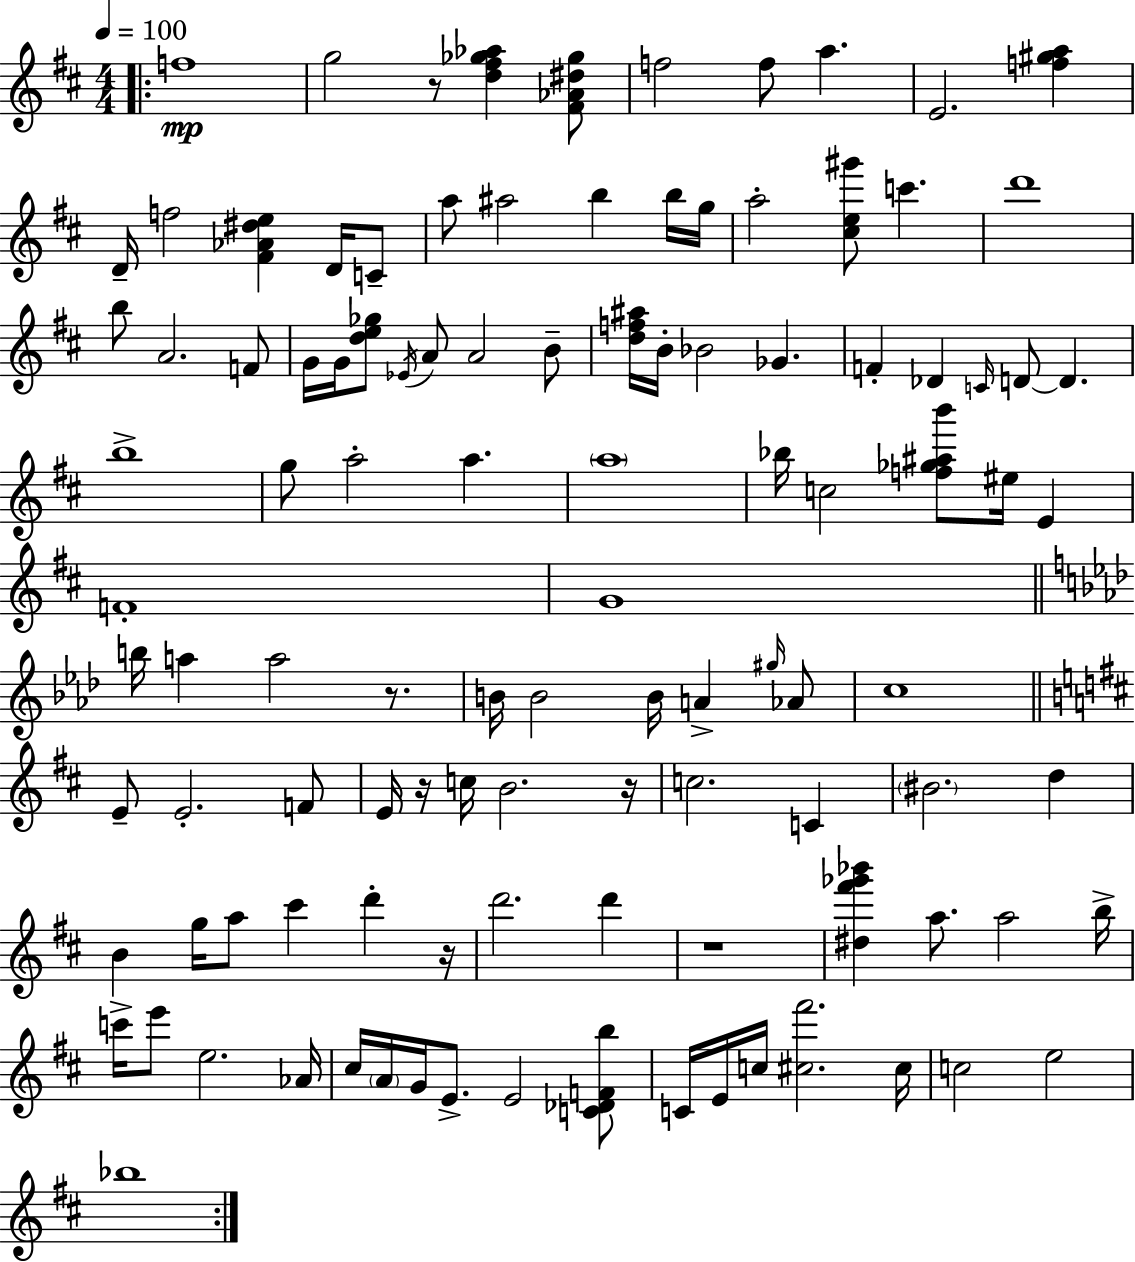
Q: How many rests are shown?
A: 6